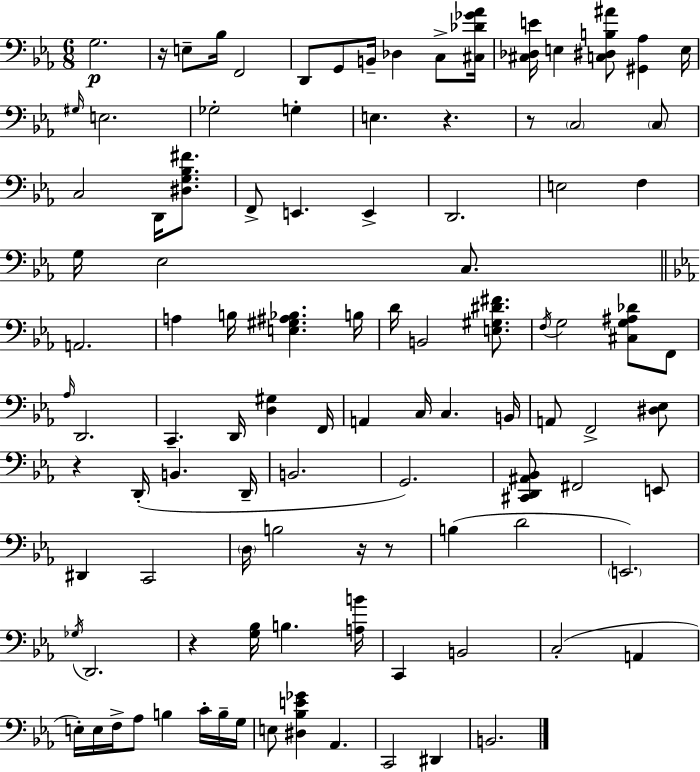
{
  \clef bass
  \numericTimeSignature
  \time 6/8
  \key c \minor
  g2.\p | r16 e8-- bes16 f,2 | d,8 g,8 b,16-- des4 c8-> <cis des' ges' aes'>16 | <cis des e'>16 e4 <c dis b ais'>8 <gis, aes>4 e16 | \break \grace { gis16 } e2. | ges2-. g4-. | e4. r4. | r8 \parenthesize c2 \parenthesize c8 | \break c2 d,16 <dis g bes fis'>8. | f,8-> e,4. e,4-> | d,2. | e2 f4 | \break g16 ees2 c8. | \bar "||" \break \key ees \major a,2. | a4 b16 <e gis ais bes>4. b16 | d'16 b,2 <e gis dis' fis'>8. | \acciaccatura { f16 } g2 <cis g ais des'>8 f,8 | \break \grace { aes16 } d,2. | c,4.-- d,16 <d gis>4 f,16 | a,4 c16 c4. b,16 | a,8 f,2-> <dis ees>8 | \break r4 d,16-.( b,4. d,16-- | b,2. | g,2.) | <cis, d, ais, bes,>8 fis,2 e,8 | \break dis,4 c,2 | \parenthesize d16 b2 r16 r8 | b4( d'2 | \parenthesize e,2.) | \break \acciaccatura { ges16 } d,2. | r4 <g bes>16 b4. <a b'>16 | c,4 b,2 | c2-.( a,4 | \break e16-.) e16 f16-> aes8 b4 c'16-. b16-- g16 | e8 <dis bes e' ges'>4 aes,4. | c,2 dis,4 | b,2. | \break \bar "|."
}